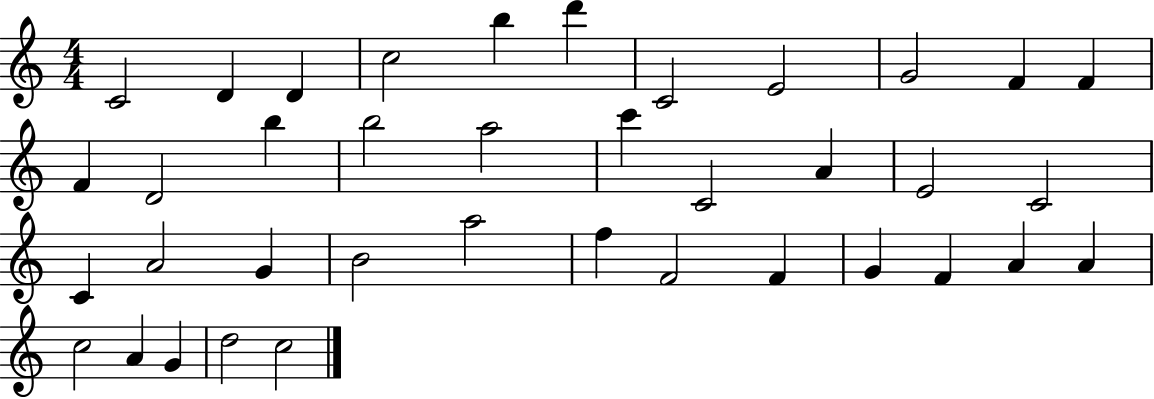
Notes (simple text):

C4/h D4/q D4/q C5/h B5/q D6/q C4/h E4/h G4/h F4/q F4/q F4/q D4/h B5/q B5/h A5/h C6/q C4/h A4/q E4/h C4/h C4/q A4/h G4/q B4/h A5/h F5/q F4/h F4/q G4/q F4/q A4/q A4/q C5/h A4/q G4/q D5/h C5/h